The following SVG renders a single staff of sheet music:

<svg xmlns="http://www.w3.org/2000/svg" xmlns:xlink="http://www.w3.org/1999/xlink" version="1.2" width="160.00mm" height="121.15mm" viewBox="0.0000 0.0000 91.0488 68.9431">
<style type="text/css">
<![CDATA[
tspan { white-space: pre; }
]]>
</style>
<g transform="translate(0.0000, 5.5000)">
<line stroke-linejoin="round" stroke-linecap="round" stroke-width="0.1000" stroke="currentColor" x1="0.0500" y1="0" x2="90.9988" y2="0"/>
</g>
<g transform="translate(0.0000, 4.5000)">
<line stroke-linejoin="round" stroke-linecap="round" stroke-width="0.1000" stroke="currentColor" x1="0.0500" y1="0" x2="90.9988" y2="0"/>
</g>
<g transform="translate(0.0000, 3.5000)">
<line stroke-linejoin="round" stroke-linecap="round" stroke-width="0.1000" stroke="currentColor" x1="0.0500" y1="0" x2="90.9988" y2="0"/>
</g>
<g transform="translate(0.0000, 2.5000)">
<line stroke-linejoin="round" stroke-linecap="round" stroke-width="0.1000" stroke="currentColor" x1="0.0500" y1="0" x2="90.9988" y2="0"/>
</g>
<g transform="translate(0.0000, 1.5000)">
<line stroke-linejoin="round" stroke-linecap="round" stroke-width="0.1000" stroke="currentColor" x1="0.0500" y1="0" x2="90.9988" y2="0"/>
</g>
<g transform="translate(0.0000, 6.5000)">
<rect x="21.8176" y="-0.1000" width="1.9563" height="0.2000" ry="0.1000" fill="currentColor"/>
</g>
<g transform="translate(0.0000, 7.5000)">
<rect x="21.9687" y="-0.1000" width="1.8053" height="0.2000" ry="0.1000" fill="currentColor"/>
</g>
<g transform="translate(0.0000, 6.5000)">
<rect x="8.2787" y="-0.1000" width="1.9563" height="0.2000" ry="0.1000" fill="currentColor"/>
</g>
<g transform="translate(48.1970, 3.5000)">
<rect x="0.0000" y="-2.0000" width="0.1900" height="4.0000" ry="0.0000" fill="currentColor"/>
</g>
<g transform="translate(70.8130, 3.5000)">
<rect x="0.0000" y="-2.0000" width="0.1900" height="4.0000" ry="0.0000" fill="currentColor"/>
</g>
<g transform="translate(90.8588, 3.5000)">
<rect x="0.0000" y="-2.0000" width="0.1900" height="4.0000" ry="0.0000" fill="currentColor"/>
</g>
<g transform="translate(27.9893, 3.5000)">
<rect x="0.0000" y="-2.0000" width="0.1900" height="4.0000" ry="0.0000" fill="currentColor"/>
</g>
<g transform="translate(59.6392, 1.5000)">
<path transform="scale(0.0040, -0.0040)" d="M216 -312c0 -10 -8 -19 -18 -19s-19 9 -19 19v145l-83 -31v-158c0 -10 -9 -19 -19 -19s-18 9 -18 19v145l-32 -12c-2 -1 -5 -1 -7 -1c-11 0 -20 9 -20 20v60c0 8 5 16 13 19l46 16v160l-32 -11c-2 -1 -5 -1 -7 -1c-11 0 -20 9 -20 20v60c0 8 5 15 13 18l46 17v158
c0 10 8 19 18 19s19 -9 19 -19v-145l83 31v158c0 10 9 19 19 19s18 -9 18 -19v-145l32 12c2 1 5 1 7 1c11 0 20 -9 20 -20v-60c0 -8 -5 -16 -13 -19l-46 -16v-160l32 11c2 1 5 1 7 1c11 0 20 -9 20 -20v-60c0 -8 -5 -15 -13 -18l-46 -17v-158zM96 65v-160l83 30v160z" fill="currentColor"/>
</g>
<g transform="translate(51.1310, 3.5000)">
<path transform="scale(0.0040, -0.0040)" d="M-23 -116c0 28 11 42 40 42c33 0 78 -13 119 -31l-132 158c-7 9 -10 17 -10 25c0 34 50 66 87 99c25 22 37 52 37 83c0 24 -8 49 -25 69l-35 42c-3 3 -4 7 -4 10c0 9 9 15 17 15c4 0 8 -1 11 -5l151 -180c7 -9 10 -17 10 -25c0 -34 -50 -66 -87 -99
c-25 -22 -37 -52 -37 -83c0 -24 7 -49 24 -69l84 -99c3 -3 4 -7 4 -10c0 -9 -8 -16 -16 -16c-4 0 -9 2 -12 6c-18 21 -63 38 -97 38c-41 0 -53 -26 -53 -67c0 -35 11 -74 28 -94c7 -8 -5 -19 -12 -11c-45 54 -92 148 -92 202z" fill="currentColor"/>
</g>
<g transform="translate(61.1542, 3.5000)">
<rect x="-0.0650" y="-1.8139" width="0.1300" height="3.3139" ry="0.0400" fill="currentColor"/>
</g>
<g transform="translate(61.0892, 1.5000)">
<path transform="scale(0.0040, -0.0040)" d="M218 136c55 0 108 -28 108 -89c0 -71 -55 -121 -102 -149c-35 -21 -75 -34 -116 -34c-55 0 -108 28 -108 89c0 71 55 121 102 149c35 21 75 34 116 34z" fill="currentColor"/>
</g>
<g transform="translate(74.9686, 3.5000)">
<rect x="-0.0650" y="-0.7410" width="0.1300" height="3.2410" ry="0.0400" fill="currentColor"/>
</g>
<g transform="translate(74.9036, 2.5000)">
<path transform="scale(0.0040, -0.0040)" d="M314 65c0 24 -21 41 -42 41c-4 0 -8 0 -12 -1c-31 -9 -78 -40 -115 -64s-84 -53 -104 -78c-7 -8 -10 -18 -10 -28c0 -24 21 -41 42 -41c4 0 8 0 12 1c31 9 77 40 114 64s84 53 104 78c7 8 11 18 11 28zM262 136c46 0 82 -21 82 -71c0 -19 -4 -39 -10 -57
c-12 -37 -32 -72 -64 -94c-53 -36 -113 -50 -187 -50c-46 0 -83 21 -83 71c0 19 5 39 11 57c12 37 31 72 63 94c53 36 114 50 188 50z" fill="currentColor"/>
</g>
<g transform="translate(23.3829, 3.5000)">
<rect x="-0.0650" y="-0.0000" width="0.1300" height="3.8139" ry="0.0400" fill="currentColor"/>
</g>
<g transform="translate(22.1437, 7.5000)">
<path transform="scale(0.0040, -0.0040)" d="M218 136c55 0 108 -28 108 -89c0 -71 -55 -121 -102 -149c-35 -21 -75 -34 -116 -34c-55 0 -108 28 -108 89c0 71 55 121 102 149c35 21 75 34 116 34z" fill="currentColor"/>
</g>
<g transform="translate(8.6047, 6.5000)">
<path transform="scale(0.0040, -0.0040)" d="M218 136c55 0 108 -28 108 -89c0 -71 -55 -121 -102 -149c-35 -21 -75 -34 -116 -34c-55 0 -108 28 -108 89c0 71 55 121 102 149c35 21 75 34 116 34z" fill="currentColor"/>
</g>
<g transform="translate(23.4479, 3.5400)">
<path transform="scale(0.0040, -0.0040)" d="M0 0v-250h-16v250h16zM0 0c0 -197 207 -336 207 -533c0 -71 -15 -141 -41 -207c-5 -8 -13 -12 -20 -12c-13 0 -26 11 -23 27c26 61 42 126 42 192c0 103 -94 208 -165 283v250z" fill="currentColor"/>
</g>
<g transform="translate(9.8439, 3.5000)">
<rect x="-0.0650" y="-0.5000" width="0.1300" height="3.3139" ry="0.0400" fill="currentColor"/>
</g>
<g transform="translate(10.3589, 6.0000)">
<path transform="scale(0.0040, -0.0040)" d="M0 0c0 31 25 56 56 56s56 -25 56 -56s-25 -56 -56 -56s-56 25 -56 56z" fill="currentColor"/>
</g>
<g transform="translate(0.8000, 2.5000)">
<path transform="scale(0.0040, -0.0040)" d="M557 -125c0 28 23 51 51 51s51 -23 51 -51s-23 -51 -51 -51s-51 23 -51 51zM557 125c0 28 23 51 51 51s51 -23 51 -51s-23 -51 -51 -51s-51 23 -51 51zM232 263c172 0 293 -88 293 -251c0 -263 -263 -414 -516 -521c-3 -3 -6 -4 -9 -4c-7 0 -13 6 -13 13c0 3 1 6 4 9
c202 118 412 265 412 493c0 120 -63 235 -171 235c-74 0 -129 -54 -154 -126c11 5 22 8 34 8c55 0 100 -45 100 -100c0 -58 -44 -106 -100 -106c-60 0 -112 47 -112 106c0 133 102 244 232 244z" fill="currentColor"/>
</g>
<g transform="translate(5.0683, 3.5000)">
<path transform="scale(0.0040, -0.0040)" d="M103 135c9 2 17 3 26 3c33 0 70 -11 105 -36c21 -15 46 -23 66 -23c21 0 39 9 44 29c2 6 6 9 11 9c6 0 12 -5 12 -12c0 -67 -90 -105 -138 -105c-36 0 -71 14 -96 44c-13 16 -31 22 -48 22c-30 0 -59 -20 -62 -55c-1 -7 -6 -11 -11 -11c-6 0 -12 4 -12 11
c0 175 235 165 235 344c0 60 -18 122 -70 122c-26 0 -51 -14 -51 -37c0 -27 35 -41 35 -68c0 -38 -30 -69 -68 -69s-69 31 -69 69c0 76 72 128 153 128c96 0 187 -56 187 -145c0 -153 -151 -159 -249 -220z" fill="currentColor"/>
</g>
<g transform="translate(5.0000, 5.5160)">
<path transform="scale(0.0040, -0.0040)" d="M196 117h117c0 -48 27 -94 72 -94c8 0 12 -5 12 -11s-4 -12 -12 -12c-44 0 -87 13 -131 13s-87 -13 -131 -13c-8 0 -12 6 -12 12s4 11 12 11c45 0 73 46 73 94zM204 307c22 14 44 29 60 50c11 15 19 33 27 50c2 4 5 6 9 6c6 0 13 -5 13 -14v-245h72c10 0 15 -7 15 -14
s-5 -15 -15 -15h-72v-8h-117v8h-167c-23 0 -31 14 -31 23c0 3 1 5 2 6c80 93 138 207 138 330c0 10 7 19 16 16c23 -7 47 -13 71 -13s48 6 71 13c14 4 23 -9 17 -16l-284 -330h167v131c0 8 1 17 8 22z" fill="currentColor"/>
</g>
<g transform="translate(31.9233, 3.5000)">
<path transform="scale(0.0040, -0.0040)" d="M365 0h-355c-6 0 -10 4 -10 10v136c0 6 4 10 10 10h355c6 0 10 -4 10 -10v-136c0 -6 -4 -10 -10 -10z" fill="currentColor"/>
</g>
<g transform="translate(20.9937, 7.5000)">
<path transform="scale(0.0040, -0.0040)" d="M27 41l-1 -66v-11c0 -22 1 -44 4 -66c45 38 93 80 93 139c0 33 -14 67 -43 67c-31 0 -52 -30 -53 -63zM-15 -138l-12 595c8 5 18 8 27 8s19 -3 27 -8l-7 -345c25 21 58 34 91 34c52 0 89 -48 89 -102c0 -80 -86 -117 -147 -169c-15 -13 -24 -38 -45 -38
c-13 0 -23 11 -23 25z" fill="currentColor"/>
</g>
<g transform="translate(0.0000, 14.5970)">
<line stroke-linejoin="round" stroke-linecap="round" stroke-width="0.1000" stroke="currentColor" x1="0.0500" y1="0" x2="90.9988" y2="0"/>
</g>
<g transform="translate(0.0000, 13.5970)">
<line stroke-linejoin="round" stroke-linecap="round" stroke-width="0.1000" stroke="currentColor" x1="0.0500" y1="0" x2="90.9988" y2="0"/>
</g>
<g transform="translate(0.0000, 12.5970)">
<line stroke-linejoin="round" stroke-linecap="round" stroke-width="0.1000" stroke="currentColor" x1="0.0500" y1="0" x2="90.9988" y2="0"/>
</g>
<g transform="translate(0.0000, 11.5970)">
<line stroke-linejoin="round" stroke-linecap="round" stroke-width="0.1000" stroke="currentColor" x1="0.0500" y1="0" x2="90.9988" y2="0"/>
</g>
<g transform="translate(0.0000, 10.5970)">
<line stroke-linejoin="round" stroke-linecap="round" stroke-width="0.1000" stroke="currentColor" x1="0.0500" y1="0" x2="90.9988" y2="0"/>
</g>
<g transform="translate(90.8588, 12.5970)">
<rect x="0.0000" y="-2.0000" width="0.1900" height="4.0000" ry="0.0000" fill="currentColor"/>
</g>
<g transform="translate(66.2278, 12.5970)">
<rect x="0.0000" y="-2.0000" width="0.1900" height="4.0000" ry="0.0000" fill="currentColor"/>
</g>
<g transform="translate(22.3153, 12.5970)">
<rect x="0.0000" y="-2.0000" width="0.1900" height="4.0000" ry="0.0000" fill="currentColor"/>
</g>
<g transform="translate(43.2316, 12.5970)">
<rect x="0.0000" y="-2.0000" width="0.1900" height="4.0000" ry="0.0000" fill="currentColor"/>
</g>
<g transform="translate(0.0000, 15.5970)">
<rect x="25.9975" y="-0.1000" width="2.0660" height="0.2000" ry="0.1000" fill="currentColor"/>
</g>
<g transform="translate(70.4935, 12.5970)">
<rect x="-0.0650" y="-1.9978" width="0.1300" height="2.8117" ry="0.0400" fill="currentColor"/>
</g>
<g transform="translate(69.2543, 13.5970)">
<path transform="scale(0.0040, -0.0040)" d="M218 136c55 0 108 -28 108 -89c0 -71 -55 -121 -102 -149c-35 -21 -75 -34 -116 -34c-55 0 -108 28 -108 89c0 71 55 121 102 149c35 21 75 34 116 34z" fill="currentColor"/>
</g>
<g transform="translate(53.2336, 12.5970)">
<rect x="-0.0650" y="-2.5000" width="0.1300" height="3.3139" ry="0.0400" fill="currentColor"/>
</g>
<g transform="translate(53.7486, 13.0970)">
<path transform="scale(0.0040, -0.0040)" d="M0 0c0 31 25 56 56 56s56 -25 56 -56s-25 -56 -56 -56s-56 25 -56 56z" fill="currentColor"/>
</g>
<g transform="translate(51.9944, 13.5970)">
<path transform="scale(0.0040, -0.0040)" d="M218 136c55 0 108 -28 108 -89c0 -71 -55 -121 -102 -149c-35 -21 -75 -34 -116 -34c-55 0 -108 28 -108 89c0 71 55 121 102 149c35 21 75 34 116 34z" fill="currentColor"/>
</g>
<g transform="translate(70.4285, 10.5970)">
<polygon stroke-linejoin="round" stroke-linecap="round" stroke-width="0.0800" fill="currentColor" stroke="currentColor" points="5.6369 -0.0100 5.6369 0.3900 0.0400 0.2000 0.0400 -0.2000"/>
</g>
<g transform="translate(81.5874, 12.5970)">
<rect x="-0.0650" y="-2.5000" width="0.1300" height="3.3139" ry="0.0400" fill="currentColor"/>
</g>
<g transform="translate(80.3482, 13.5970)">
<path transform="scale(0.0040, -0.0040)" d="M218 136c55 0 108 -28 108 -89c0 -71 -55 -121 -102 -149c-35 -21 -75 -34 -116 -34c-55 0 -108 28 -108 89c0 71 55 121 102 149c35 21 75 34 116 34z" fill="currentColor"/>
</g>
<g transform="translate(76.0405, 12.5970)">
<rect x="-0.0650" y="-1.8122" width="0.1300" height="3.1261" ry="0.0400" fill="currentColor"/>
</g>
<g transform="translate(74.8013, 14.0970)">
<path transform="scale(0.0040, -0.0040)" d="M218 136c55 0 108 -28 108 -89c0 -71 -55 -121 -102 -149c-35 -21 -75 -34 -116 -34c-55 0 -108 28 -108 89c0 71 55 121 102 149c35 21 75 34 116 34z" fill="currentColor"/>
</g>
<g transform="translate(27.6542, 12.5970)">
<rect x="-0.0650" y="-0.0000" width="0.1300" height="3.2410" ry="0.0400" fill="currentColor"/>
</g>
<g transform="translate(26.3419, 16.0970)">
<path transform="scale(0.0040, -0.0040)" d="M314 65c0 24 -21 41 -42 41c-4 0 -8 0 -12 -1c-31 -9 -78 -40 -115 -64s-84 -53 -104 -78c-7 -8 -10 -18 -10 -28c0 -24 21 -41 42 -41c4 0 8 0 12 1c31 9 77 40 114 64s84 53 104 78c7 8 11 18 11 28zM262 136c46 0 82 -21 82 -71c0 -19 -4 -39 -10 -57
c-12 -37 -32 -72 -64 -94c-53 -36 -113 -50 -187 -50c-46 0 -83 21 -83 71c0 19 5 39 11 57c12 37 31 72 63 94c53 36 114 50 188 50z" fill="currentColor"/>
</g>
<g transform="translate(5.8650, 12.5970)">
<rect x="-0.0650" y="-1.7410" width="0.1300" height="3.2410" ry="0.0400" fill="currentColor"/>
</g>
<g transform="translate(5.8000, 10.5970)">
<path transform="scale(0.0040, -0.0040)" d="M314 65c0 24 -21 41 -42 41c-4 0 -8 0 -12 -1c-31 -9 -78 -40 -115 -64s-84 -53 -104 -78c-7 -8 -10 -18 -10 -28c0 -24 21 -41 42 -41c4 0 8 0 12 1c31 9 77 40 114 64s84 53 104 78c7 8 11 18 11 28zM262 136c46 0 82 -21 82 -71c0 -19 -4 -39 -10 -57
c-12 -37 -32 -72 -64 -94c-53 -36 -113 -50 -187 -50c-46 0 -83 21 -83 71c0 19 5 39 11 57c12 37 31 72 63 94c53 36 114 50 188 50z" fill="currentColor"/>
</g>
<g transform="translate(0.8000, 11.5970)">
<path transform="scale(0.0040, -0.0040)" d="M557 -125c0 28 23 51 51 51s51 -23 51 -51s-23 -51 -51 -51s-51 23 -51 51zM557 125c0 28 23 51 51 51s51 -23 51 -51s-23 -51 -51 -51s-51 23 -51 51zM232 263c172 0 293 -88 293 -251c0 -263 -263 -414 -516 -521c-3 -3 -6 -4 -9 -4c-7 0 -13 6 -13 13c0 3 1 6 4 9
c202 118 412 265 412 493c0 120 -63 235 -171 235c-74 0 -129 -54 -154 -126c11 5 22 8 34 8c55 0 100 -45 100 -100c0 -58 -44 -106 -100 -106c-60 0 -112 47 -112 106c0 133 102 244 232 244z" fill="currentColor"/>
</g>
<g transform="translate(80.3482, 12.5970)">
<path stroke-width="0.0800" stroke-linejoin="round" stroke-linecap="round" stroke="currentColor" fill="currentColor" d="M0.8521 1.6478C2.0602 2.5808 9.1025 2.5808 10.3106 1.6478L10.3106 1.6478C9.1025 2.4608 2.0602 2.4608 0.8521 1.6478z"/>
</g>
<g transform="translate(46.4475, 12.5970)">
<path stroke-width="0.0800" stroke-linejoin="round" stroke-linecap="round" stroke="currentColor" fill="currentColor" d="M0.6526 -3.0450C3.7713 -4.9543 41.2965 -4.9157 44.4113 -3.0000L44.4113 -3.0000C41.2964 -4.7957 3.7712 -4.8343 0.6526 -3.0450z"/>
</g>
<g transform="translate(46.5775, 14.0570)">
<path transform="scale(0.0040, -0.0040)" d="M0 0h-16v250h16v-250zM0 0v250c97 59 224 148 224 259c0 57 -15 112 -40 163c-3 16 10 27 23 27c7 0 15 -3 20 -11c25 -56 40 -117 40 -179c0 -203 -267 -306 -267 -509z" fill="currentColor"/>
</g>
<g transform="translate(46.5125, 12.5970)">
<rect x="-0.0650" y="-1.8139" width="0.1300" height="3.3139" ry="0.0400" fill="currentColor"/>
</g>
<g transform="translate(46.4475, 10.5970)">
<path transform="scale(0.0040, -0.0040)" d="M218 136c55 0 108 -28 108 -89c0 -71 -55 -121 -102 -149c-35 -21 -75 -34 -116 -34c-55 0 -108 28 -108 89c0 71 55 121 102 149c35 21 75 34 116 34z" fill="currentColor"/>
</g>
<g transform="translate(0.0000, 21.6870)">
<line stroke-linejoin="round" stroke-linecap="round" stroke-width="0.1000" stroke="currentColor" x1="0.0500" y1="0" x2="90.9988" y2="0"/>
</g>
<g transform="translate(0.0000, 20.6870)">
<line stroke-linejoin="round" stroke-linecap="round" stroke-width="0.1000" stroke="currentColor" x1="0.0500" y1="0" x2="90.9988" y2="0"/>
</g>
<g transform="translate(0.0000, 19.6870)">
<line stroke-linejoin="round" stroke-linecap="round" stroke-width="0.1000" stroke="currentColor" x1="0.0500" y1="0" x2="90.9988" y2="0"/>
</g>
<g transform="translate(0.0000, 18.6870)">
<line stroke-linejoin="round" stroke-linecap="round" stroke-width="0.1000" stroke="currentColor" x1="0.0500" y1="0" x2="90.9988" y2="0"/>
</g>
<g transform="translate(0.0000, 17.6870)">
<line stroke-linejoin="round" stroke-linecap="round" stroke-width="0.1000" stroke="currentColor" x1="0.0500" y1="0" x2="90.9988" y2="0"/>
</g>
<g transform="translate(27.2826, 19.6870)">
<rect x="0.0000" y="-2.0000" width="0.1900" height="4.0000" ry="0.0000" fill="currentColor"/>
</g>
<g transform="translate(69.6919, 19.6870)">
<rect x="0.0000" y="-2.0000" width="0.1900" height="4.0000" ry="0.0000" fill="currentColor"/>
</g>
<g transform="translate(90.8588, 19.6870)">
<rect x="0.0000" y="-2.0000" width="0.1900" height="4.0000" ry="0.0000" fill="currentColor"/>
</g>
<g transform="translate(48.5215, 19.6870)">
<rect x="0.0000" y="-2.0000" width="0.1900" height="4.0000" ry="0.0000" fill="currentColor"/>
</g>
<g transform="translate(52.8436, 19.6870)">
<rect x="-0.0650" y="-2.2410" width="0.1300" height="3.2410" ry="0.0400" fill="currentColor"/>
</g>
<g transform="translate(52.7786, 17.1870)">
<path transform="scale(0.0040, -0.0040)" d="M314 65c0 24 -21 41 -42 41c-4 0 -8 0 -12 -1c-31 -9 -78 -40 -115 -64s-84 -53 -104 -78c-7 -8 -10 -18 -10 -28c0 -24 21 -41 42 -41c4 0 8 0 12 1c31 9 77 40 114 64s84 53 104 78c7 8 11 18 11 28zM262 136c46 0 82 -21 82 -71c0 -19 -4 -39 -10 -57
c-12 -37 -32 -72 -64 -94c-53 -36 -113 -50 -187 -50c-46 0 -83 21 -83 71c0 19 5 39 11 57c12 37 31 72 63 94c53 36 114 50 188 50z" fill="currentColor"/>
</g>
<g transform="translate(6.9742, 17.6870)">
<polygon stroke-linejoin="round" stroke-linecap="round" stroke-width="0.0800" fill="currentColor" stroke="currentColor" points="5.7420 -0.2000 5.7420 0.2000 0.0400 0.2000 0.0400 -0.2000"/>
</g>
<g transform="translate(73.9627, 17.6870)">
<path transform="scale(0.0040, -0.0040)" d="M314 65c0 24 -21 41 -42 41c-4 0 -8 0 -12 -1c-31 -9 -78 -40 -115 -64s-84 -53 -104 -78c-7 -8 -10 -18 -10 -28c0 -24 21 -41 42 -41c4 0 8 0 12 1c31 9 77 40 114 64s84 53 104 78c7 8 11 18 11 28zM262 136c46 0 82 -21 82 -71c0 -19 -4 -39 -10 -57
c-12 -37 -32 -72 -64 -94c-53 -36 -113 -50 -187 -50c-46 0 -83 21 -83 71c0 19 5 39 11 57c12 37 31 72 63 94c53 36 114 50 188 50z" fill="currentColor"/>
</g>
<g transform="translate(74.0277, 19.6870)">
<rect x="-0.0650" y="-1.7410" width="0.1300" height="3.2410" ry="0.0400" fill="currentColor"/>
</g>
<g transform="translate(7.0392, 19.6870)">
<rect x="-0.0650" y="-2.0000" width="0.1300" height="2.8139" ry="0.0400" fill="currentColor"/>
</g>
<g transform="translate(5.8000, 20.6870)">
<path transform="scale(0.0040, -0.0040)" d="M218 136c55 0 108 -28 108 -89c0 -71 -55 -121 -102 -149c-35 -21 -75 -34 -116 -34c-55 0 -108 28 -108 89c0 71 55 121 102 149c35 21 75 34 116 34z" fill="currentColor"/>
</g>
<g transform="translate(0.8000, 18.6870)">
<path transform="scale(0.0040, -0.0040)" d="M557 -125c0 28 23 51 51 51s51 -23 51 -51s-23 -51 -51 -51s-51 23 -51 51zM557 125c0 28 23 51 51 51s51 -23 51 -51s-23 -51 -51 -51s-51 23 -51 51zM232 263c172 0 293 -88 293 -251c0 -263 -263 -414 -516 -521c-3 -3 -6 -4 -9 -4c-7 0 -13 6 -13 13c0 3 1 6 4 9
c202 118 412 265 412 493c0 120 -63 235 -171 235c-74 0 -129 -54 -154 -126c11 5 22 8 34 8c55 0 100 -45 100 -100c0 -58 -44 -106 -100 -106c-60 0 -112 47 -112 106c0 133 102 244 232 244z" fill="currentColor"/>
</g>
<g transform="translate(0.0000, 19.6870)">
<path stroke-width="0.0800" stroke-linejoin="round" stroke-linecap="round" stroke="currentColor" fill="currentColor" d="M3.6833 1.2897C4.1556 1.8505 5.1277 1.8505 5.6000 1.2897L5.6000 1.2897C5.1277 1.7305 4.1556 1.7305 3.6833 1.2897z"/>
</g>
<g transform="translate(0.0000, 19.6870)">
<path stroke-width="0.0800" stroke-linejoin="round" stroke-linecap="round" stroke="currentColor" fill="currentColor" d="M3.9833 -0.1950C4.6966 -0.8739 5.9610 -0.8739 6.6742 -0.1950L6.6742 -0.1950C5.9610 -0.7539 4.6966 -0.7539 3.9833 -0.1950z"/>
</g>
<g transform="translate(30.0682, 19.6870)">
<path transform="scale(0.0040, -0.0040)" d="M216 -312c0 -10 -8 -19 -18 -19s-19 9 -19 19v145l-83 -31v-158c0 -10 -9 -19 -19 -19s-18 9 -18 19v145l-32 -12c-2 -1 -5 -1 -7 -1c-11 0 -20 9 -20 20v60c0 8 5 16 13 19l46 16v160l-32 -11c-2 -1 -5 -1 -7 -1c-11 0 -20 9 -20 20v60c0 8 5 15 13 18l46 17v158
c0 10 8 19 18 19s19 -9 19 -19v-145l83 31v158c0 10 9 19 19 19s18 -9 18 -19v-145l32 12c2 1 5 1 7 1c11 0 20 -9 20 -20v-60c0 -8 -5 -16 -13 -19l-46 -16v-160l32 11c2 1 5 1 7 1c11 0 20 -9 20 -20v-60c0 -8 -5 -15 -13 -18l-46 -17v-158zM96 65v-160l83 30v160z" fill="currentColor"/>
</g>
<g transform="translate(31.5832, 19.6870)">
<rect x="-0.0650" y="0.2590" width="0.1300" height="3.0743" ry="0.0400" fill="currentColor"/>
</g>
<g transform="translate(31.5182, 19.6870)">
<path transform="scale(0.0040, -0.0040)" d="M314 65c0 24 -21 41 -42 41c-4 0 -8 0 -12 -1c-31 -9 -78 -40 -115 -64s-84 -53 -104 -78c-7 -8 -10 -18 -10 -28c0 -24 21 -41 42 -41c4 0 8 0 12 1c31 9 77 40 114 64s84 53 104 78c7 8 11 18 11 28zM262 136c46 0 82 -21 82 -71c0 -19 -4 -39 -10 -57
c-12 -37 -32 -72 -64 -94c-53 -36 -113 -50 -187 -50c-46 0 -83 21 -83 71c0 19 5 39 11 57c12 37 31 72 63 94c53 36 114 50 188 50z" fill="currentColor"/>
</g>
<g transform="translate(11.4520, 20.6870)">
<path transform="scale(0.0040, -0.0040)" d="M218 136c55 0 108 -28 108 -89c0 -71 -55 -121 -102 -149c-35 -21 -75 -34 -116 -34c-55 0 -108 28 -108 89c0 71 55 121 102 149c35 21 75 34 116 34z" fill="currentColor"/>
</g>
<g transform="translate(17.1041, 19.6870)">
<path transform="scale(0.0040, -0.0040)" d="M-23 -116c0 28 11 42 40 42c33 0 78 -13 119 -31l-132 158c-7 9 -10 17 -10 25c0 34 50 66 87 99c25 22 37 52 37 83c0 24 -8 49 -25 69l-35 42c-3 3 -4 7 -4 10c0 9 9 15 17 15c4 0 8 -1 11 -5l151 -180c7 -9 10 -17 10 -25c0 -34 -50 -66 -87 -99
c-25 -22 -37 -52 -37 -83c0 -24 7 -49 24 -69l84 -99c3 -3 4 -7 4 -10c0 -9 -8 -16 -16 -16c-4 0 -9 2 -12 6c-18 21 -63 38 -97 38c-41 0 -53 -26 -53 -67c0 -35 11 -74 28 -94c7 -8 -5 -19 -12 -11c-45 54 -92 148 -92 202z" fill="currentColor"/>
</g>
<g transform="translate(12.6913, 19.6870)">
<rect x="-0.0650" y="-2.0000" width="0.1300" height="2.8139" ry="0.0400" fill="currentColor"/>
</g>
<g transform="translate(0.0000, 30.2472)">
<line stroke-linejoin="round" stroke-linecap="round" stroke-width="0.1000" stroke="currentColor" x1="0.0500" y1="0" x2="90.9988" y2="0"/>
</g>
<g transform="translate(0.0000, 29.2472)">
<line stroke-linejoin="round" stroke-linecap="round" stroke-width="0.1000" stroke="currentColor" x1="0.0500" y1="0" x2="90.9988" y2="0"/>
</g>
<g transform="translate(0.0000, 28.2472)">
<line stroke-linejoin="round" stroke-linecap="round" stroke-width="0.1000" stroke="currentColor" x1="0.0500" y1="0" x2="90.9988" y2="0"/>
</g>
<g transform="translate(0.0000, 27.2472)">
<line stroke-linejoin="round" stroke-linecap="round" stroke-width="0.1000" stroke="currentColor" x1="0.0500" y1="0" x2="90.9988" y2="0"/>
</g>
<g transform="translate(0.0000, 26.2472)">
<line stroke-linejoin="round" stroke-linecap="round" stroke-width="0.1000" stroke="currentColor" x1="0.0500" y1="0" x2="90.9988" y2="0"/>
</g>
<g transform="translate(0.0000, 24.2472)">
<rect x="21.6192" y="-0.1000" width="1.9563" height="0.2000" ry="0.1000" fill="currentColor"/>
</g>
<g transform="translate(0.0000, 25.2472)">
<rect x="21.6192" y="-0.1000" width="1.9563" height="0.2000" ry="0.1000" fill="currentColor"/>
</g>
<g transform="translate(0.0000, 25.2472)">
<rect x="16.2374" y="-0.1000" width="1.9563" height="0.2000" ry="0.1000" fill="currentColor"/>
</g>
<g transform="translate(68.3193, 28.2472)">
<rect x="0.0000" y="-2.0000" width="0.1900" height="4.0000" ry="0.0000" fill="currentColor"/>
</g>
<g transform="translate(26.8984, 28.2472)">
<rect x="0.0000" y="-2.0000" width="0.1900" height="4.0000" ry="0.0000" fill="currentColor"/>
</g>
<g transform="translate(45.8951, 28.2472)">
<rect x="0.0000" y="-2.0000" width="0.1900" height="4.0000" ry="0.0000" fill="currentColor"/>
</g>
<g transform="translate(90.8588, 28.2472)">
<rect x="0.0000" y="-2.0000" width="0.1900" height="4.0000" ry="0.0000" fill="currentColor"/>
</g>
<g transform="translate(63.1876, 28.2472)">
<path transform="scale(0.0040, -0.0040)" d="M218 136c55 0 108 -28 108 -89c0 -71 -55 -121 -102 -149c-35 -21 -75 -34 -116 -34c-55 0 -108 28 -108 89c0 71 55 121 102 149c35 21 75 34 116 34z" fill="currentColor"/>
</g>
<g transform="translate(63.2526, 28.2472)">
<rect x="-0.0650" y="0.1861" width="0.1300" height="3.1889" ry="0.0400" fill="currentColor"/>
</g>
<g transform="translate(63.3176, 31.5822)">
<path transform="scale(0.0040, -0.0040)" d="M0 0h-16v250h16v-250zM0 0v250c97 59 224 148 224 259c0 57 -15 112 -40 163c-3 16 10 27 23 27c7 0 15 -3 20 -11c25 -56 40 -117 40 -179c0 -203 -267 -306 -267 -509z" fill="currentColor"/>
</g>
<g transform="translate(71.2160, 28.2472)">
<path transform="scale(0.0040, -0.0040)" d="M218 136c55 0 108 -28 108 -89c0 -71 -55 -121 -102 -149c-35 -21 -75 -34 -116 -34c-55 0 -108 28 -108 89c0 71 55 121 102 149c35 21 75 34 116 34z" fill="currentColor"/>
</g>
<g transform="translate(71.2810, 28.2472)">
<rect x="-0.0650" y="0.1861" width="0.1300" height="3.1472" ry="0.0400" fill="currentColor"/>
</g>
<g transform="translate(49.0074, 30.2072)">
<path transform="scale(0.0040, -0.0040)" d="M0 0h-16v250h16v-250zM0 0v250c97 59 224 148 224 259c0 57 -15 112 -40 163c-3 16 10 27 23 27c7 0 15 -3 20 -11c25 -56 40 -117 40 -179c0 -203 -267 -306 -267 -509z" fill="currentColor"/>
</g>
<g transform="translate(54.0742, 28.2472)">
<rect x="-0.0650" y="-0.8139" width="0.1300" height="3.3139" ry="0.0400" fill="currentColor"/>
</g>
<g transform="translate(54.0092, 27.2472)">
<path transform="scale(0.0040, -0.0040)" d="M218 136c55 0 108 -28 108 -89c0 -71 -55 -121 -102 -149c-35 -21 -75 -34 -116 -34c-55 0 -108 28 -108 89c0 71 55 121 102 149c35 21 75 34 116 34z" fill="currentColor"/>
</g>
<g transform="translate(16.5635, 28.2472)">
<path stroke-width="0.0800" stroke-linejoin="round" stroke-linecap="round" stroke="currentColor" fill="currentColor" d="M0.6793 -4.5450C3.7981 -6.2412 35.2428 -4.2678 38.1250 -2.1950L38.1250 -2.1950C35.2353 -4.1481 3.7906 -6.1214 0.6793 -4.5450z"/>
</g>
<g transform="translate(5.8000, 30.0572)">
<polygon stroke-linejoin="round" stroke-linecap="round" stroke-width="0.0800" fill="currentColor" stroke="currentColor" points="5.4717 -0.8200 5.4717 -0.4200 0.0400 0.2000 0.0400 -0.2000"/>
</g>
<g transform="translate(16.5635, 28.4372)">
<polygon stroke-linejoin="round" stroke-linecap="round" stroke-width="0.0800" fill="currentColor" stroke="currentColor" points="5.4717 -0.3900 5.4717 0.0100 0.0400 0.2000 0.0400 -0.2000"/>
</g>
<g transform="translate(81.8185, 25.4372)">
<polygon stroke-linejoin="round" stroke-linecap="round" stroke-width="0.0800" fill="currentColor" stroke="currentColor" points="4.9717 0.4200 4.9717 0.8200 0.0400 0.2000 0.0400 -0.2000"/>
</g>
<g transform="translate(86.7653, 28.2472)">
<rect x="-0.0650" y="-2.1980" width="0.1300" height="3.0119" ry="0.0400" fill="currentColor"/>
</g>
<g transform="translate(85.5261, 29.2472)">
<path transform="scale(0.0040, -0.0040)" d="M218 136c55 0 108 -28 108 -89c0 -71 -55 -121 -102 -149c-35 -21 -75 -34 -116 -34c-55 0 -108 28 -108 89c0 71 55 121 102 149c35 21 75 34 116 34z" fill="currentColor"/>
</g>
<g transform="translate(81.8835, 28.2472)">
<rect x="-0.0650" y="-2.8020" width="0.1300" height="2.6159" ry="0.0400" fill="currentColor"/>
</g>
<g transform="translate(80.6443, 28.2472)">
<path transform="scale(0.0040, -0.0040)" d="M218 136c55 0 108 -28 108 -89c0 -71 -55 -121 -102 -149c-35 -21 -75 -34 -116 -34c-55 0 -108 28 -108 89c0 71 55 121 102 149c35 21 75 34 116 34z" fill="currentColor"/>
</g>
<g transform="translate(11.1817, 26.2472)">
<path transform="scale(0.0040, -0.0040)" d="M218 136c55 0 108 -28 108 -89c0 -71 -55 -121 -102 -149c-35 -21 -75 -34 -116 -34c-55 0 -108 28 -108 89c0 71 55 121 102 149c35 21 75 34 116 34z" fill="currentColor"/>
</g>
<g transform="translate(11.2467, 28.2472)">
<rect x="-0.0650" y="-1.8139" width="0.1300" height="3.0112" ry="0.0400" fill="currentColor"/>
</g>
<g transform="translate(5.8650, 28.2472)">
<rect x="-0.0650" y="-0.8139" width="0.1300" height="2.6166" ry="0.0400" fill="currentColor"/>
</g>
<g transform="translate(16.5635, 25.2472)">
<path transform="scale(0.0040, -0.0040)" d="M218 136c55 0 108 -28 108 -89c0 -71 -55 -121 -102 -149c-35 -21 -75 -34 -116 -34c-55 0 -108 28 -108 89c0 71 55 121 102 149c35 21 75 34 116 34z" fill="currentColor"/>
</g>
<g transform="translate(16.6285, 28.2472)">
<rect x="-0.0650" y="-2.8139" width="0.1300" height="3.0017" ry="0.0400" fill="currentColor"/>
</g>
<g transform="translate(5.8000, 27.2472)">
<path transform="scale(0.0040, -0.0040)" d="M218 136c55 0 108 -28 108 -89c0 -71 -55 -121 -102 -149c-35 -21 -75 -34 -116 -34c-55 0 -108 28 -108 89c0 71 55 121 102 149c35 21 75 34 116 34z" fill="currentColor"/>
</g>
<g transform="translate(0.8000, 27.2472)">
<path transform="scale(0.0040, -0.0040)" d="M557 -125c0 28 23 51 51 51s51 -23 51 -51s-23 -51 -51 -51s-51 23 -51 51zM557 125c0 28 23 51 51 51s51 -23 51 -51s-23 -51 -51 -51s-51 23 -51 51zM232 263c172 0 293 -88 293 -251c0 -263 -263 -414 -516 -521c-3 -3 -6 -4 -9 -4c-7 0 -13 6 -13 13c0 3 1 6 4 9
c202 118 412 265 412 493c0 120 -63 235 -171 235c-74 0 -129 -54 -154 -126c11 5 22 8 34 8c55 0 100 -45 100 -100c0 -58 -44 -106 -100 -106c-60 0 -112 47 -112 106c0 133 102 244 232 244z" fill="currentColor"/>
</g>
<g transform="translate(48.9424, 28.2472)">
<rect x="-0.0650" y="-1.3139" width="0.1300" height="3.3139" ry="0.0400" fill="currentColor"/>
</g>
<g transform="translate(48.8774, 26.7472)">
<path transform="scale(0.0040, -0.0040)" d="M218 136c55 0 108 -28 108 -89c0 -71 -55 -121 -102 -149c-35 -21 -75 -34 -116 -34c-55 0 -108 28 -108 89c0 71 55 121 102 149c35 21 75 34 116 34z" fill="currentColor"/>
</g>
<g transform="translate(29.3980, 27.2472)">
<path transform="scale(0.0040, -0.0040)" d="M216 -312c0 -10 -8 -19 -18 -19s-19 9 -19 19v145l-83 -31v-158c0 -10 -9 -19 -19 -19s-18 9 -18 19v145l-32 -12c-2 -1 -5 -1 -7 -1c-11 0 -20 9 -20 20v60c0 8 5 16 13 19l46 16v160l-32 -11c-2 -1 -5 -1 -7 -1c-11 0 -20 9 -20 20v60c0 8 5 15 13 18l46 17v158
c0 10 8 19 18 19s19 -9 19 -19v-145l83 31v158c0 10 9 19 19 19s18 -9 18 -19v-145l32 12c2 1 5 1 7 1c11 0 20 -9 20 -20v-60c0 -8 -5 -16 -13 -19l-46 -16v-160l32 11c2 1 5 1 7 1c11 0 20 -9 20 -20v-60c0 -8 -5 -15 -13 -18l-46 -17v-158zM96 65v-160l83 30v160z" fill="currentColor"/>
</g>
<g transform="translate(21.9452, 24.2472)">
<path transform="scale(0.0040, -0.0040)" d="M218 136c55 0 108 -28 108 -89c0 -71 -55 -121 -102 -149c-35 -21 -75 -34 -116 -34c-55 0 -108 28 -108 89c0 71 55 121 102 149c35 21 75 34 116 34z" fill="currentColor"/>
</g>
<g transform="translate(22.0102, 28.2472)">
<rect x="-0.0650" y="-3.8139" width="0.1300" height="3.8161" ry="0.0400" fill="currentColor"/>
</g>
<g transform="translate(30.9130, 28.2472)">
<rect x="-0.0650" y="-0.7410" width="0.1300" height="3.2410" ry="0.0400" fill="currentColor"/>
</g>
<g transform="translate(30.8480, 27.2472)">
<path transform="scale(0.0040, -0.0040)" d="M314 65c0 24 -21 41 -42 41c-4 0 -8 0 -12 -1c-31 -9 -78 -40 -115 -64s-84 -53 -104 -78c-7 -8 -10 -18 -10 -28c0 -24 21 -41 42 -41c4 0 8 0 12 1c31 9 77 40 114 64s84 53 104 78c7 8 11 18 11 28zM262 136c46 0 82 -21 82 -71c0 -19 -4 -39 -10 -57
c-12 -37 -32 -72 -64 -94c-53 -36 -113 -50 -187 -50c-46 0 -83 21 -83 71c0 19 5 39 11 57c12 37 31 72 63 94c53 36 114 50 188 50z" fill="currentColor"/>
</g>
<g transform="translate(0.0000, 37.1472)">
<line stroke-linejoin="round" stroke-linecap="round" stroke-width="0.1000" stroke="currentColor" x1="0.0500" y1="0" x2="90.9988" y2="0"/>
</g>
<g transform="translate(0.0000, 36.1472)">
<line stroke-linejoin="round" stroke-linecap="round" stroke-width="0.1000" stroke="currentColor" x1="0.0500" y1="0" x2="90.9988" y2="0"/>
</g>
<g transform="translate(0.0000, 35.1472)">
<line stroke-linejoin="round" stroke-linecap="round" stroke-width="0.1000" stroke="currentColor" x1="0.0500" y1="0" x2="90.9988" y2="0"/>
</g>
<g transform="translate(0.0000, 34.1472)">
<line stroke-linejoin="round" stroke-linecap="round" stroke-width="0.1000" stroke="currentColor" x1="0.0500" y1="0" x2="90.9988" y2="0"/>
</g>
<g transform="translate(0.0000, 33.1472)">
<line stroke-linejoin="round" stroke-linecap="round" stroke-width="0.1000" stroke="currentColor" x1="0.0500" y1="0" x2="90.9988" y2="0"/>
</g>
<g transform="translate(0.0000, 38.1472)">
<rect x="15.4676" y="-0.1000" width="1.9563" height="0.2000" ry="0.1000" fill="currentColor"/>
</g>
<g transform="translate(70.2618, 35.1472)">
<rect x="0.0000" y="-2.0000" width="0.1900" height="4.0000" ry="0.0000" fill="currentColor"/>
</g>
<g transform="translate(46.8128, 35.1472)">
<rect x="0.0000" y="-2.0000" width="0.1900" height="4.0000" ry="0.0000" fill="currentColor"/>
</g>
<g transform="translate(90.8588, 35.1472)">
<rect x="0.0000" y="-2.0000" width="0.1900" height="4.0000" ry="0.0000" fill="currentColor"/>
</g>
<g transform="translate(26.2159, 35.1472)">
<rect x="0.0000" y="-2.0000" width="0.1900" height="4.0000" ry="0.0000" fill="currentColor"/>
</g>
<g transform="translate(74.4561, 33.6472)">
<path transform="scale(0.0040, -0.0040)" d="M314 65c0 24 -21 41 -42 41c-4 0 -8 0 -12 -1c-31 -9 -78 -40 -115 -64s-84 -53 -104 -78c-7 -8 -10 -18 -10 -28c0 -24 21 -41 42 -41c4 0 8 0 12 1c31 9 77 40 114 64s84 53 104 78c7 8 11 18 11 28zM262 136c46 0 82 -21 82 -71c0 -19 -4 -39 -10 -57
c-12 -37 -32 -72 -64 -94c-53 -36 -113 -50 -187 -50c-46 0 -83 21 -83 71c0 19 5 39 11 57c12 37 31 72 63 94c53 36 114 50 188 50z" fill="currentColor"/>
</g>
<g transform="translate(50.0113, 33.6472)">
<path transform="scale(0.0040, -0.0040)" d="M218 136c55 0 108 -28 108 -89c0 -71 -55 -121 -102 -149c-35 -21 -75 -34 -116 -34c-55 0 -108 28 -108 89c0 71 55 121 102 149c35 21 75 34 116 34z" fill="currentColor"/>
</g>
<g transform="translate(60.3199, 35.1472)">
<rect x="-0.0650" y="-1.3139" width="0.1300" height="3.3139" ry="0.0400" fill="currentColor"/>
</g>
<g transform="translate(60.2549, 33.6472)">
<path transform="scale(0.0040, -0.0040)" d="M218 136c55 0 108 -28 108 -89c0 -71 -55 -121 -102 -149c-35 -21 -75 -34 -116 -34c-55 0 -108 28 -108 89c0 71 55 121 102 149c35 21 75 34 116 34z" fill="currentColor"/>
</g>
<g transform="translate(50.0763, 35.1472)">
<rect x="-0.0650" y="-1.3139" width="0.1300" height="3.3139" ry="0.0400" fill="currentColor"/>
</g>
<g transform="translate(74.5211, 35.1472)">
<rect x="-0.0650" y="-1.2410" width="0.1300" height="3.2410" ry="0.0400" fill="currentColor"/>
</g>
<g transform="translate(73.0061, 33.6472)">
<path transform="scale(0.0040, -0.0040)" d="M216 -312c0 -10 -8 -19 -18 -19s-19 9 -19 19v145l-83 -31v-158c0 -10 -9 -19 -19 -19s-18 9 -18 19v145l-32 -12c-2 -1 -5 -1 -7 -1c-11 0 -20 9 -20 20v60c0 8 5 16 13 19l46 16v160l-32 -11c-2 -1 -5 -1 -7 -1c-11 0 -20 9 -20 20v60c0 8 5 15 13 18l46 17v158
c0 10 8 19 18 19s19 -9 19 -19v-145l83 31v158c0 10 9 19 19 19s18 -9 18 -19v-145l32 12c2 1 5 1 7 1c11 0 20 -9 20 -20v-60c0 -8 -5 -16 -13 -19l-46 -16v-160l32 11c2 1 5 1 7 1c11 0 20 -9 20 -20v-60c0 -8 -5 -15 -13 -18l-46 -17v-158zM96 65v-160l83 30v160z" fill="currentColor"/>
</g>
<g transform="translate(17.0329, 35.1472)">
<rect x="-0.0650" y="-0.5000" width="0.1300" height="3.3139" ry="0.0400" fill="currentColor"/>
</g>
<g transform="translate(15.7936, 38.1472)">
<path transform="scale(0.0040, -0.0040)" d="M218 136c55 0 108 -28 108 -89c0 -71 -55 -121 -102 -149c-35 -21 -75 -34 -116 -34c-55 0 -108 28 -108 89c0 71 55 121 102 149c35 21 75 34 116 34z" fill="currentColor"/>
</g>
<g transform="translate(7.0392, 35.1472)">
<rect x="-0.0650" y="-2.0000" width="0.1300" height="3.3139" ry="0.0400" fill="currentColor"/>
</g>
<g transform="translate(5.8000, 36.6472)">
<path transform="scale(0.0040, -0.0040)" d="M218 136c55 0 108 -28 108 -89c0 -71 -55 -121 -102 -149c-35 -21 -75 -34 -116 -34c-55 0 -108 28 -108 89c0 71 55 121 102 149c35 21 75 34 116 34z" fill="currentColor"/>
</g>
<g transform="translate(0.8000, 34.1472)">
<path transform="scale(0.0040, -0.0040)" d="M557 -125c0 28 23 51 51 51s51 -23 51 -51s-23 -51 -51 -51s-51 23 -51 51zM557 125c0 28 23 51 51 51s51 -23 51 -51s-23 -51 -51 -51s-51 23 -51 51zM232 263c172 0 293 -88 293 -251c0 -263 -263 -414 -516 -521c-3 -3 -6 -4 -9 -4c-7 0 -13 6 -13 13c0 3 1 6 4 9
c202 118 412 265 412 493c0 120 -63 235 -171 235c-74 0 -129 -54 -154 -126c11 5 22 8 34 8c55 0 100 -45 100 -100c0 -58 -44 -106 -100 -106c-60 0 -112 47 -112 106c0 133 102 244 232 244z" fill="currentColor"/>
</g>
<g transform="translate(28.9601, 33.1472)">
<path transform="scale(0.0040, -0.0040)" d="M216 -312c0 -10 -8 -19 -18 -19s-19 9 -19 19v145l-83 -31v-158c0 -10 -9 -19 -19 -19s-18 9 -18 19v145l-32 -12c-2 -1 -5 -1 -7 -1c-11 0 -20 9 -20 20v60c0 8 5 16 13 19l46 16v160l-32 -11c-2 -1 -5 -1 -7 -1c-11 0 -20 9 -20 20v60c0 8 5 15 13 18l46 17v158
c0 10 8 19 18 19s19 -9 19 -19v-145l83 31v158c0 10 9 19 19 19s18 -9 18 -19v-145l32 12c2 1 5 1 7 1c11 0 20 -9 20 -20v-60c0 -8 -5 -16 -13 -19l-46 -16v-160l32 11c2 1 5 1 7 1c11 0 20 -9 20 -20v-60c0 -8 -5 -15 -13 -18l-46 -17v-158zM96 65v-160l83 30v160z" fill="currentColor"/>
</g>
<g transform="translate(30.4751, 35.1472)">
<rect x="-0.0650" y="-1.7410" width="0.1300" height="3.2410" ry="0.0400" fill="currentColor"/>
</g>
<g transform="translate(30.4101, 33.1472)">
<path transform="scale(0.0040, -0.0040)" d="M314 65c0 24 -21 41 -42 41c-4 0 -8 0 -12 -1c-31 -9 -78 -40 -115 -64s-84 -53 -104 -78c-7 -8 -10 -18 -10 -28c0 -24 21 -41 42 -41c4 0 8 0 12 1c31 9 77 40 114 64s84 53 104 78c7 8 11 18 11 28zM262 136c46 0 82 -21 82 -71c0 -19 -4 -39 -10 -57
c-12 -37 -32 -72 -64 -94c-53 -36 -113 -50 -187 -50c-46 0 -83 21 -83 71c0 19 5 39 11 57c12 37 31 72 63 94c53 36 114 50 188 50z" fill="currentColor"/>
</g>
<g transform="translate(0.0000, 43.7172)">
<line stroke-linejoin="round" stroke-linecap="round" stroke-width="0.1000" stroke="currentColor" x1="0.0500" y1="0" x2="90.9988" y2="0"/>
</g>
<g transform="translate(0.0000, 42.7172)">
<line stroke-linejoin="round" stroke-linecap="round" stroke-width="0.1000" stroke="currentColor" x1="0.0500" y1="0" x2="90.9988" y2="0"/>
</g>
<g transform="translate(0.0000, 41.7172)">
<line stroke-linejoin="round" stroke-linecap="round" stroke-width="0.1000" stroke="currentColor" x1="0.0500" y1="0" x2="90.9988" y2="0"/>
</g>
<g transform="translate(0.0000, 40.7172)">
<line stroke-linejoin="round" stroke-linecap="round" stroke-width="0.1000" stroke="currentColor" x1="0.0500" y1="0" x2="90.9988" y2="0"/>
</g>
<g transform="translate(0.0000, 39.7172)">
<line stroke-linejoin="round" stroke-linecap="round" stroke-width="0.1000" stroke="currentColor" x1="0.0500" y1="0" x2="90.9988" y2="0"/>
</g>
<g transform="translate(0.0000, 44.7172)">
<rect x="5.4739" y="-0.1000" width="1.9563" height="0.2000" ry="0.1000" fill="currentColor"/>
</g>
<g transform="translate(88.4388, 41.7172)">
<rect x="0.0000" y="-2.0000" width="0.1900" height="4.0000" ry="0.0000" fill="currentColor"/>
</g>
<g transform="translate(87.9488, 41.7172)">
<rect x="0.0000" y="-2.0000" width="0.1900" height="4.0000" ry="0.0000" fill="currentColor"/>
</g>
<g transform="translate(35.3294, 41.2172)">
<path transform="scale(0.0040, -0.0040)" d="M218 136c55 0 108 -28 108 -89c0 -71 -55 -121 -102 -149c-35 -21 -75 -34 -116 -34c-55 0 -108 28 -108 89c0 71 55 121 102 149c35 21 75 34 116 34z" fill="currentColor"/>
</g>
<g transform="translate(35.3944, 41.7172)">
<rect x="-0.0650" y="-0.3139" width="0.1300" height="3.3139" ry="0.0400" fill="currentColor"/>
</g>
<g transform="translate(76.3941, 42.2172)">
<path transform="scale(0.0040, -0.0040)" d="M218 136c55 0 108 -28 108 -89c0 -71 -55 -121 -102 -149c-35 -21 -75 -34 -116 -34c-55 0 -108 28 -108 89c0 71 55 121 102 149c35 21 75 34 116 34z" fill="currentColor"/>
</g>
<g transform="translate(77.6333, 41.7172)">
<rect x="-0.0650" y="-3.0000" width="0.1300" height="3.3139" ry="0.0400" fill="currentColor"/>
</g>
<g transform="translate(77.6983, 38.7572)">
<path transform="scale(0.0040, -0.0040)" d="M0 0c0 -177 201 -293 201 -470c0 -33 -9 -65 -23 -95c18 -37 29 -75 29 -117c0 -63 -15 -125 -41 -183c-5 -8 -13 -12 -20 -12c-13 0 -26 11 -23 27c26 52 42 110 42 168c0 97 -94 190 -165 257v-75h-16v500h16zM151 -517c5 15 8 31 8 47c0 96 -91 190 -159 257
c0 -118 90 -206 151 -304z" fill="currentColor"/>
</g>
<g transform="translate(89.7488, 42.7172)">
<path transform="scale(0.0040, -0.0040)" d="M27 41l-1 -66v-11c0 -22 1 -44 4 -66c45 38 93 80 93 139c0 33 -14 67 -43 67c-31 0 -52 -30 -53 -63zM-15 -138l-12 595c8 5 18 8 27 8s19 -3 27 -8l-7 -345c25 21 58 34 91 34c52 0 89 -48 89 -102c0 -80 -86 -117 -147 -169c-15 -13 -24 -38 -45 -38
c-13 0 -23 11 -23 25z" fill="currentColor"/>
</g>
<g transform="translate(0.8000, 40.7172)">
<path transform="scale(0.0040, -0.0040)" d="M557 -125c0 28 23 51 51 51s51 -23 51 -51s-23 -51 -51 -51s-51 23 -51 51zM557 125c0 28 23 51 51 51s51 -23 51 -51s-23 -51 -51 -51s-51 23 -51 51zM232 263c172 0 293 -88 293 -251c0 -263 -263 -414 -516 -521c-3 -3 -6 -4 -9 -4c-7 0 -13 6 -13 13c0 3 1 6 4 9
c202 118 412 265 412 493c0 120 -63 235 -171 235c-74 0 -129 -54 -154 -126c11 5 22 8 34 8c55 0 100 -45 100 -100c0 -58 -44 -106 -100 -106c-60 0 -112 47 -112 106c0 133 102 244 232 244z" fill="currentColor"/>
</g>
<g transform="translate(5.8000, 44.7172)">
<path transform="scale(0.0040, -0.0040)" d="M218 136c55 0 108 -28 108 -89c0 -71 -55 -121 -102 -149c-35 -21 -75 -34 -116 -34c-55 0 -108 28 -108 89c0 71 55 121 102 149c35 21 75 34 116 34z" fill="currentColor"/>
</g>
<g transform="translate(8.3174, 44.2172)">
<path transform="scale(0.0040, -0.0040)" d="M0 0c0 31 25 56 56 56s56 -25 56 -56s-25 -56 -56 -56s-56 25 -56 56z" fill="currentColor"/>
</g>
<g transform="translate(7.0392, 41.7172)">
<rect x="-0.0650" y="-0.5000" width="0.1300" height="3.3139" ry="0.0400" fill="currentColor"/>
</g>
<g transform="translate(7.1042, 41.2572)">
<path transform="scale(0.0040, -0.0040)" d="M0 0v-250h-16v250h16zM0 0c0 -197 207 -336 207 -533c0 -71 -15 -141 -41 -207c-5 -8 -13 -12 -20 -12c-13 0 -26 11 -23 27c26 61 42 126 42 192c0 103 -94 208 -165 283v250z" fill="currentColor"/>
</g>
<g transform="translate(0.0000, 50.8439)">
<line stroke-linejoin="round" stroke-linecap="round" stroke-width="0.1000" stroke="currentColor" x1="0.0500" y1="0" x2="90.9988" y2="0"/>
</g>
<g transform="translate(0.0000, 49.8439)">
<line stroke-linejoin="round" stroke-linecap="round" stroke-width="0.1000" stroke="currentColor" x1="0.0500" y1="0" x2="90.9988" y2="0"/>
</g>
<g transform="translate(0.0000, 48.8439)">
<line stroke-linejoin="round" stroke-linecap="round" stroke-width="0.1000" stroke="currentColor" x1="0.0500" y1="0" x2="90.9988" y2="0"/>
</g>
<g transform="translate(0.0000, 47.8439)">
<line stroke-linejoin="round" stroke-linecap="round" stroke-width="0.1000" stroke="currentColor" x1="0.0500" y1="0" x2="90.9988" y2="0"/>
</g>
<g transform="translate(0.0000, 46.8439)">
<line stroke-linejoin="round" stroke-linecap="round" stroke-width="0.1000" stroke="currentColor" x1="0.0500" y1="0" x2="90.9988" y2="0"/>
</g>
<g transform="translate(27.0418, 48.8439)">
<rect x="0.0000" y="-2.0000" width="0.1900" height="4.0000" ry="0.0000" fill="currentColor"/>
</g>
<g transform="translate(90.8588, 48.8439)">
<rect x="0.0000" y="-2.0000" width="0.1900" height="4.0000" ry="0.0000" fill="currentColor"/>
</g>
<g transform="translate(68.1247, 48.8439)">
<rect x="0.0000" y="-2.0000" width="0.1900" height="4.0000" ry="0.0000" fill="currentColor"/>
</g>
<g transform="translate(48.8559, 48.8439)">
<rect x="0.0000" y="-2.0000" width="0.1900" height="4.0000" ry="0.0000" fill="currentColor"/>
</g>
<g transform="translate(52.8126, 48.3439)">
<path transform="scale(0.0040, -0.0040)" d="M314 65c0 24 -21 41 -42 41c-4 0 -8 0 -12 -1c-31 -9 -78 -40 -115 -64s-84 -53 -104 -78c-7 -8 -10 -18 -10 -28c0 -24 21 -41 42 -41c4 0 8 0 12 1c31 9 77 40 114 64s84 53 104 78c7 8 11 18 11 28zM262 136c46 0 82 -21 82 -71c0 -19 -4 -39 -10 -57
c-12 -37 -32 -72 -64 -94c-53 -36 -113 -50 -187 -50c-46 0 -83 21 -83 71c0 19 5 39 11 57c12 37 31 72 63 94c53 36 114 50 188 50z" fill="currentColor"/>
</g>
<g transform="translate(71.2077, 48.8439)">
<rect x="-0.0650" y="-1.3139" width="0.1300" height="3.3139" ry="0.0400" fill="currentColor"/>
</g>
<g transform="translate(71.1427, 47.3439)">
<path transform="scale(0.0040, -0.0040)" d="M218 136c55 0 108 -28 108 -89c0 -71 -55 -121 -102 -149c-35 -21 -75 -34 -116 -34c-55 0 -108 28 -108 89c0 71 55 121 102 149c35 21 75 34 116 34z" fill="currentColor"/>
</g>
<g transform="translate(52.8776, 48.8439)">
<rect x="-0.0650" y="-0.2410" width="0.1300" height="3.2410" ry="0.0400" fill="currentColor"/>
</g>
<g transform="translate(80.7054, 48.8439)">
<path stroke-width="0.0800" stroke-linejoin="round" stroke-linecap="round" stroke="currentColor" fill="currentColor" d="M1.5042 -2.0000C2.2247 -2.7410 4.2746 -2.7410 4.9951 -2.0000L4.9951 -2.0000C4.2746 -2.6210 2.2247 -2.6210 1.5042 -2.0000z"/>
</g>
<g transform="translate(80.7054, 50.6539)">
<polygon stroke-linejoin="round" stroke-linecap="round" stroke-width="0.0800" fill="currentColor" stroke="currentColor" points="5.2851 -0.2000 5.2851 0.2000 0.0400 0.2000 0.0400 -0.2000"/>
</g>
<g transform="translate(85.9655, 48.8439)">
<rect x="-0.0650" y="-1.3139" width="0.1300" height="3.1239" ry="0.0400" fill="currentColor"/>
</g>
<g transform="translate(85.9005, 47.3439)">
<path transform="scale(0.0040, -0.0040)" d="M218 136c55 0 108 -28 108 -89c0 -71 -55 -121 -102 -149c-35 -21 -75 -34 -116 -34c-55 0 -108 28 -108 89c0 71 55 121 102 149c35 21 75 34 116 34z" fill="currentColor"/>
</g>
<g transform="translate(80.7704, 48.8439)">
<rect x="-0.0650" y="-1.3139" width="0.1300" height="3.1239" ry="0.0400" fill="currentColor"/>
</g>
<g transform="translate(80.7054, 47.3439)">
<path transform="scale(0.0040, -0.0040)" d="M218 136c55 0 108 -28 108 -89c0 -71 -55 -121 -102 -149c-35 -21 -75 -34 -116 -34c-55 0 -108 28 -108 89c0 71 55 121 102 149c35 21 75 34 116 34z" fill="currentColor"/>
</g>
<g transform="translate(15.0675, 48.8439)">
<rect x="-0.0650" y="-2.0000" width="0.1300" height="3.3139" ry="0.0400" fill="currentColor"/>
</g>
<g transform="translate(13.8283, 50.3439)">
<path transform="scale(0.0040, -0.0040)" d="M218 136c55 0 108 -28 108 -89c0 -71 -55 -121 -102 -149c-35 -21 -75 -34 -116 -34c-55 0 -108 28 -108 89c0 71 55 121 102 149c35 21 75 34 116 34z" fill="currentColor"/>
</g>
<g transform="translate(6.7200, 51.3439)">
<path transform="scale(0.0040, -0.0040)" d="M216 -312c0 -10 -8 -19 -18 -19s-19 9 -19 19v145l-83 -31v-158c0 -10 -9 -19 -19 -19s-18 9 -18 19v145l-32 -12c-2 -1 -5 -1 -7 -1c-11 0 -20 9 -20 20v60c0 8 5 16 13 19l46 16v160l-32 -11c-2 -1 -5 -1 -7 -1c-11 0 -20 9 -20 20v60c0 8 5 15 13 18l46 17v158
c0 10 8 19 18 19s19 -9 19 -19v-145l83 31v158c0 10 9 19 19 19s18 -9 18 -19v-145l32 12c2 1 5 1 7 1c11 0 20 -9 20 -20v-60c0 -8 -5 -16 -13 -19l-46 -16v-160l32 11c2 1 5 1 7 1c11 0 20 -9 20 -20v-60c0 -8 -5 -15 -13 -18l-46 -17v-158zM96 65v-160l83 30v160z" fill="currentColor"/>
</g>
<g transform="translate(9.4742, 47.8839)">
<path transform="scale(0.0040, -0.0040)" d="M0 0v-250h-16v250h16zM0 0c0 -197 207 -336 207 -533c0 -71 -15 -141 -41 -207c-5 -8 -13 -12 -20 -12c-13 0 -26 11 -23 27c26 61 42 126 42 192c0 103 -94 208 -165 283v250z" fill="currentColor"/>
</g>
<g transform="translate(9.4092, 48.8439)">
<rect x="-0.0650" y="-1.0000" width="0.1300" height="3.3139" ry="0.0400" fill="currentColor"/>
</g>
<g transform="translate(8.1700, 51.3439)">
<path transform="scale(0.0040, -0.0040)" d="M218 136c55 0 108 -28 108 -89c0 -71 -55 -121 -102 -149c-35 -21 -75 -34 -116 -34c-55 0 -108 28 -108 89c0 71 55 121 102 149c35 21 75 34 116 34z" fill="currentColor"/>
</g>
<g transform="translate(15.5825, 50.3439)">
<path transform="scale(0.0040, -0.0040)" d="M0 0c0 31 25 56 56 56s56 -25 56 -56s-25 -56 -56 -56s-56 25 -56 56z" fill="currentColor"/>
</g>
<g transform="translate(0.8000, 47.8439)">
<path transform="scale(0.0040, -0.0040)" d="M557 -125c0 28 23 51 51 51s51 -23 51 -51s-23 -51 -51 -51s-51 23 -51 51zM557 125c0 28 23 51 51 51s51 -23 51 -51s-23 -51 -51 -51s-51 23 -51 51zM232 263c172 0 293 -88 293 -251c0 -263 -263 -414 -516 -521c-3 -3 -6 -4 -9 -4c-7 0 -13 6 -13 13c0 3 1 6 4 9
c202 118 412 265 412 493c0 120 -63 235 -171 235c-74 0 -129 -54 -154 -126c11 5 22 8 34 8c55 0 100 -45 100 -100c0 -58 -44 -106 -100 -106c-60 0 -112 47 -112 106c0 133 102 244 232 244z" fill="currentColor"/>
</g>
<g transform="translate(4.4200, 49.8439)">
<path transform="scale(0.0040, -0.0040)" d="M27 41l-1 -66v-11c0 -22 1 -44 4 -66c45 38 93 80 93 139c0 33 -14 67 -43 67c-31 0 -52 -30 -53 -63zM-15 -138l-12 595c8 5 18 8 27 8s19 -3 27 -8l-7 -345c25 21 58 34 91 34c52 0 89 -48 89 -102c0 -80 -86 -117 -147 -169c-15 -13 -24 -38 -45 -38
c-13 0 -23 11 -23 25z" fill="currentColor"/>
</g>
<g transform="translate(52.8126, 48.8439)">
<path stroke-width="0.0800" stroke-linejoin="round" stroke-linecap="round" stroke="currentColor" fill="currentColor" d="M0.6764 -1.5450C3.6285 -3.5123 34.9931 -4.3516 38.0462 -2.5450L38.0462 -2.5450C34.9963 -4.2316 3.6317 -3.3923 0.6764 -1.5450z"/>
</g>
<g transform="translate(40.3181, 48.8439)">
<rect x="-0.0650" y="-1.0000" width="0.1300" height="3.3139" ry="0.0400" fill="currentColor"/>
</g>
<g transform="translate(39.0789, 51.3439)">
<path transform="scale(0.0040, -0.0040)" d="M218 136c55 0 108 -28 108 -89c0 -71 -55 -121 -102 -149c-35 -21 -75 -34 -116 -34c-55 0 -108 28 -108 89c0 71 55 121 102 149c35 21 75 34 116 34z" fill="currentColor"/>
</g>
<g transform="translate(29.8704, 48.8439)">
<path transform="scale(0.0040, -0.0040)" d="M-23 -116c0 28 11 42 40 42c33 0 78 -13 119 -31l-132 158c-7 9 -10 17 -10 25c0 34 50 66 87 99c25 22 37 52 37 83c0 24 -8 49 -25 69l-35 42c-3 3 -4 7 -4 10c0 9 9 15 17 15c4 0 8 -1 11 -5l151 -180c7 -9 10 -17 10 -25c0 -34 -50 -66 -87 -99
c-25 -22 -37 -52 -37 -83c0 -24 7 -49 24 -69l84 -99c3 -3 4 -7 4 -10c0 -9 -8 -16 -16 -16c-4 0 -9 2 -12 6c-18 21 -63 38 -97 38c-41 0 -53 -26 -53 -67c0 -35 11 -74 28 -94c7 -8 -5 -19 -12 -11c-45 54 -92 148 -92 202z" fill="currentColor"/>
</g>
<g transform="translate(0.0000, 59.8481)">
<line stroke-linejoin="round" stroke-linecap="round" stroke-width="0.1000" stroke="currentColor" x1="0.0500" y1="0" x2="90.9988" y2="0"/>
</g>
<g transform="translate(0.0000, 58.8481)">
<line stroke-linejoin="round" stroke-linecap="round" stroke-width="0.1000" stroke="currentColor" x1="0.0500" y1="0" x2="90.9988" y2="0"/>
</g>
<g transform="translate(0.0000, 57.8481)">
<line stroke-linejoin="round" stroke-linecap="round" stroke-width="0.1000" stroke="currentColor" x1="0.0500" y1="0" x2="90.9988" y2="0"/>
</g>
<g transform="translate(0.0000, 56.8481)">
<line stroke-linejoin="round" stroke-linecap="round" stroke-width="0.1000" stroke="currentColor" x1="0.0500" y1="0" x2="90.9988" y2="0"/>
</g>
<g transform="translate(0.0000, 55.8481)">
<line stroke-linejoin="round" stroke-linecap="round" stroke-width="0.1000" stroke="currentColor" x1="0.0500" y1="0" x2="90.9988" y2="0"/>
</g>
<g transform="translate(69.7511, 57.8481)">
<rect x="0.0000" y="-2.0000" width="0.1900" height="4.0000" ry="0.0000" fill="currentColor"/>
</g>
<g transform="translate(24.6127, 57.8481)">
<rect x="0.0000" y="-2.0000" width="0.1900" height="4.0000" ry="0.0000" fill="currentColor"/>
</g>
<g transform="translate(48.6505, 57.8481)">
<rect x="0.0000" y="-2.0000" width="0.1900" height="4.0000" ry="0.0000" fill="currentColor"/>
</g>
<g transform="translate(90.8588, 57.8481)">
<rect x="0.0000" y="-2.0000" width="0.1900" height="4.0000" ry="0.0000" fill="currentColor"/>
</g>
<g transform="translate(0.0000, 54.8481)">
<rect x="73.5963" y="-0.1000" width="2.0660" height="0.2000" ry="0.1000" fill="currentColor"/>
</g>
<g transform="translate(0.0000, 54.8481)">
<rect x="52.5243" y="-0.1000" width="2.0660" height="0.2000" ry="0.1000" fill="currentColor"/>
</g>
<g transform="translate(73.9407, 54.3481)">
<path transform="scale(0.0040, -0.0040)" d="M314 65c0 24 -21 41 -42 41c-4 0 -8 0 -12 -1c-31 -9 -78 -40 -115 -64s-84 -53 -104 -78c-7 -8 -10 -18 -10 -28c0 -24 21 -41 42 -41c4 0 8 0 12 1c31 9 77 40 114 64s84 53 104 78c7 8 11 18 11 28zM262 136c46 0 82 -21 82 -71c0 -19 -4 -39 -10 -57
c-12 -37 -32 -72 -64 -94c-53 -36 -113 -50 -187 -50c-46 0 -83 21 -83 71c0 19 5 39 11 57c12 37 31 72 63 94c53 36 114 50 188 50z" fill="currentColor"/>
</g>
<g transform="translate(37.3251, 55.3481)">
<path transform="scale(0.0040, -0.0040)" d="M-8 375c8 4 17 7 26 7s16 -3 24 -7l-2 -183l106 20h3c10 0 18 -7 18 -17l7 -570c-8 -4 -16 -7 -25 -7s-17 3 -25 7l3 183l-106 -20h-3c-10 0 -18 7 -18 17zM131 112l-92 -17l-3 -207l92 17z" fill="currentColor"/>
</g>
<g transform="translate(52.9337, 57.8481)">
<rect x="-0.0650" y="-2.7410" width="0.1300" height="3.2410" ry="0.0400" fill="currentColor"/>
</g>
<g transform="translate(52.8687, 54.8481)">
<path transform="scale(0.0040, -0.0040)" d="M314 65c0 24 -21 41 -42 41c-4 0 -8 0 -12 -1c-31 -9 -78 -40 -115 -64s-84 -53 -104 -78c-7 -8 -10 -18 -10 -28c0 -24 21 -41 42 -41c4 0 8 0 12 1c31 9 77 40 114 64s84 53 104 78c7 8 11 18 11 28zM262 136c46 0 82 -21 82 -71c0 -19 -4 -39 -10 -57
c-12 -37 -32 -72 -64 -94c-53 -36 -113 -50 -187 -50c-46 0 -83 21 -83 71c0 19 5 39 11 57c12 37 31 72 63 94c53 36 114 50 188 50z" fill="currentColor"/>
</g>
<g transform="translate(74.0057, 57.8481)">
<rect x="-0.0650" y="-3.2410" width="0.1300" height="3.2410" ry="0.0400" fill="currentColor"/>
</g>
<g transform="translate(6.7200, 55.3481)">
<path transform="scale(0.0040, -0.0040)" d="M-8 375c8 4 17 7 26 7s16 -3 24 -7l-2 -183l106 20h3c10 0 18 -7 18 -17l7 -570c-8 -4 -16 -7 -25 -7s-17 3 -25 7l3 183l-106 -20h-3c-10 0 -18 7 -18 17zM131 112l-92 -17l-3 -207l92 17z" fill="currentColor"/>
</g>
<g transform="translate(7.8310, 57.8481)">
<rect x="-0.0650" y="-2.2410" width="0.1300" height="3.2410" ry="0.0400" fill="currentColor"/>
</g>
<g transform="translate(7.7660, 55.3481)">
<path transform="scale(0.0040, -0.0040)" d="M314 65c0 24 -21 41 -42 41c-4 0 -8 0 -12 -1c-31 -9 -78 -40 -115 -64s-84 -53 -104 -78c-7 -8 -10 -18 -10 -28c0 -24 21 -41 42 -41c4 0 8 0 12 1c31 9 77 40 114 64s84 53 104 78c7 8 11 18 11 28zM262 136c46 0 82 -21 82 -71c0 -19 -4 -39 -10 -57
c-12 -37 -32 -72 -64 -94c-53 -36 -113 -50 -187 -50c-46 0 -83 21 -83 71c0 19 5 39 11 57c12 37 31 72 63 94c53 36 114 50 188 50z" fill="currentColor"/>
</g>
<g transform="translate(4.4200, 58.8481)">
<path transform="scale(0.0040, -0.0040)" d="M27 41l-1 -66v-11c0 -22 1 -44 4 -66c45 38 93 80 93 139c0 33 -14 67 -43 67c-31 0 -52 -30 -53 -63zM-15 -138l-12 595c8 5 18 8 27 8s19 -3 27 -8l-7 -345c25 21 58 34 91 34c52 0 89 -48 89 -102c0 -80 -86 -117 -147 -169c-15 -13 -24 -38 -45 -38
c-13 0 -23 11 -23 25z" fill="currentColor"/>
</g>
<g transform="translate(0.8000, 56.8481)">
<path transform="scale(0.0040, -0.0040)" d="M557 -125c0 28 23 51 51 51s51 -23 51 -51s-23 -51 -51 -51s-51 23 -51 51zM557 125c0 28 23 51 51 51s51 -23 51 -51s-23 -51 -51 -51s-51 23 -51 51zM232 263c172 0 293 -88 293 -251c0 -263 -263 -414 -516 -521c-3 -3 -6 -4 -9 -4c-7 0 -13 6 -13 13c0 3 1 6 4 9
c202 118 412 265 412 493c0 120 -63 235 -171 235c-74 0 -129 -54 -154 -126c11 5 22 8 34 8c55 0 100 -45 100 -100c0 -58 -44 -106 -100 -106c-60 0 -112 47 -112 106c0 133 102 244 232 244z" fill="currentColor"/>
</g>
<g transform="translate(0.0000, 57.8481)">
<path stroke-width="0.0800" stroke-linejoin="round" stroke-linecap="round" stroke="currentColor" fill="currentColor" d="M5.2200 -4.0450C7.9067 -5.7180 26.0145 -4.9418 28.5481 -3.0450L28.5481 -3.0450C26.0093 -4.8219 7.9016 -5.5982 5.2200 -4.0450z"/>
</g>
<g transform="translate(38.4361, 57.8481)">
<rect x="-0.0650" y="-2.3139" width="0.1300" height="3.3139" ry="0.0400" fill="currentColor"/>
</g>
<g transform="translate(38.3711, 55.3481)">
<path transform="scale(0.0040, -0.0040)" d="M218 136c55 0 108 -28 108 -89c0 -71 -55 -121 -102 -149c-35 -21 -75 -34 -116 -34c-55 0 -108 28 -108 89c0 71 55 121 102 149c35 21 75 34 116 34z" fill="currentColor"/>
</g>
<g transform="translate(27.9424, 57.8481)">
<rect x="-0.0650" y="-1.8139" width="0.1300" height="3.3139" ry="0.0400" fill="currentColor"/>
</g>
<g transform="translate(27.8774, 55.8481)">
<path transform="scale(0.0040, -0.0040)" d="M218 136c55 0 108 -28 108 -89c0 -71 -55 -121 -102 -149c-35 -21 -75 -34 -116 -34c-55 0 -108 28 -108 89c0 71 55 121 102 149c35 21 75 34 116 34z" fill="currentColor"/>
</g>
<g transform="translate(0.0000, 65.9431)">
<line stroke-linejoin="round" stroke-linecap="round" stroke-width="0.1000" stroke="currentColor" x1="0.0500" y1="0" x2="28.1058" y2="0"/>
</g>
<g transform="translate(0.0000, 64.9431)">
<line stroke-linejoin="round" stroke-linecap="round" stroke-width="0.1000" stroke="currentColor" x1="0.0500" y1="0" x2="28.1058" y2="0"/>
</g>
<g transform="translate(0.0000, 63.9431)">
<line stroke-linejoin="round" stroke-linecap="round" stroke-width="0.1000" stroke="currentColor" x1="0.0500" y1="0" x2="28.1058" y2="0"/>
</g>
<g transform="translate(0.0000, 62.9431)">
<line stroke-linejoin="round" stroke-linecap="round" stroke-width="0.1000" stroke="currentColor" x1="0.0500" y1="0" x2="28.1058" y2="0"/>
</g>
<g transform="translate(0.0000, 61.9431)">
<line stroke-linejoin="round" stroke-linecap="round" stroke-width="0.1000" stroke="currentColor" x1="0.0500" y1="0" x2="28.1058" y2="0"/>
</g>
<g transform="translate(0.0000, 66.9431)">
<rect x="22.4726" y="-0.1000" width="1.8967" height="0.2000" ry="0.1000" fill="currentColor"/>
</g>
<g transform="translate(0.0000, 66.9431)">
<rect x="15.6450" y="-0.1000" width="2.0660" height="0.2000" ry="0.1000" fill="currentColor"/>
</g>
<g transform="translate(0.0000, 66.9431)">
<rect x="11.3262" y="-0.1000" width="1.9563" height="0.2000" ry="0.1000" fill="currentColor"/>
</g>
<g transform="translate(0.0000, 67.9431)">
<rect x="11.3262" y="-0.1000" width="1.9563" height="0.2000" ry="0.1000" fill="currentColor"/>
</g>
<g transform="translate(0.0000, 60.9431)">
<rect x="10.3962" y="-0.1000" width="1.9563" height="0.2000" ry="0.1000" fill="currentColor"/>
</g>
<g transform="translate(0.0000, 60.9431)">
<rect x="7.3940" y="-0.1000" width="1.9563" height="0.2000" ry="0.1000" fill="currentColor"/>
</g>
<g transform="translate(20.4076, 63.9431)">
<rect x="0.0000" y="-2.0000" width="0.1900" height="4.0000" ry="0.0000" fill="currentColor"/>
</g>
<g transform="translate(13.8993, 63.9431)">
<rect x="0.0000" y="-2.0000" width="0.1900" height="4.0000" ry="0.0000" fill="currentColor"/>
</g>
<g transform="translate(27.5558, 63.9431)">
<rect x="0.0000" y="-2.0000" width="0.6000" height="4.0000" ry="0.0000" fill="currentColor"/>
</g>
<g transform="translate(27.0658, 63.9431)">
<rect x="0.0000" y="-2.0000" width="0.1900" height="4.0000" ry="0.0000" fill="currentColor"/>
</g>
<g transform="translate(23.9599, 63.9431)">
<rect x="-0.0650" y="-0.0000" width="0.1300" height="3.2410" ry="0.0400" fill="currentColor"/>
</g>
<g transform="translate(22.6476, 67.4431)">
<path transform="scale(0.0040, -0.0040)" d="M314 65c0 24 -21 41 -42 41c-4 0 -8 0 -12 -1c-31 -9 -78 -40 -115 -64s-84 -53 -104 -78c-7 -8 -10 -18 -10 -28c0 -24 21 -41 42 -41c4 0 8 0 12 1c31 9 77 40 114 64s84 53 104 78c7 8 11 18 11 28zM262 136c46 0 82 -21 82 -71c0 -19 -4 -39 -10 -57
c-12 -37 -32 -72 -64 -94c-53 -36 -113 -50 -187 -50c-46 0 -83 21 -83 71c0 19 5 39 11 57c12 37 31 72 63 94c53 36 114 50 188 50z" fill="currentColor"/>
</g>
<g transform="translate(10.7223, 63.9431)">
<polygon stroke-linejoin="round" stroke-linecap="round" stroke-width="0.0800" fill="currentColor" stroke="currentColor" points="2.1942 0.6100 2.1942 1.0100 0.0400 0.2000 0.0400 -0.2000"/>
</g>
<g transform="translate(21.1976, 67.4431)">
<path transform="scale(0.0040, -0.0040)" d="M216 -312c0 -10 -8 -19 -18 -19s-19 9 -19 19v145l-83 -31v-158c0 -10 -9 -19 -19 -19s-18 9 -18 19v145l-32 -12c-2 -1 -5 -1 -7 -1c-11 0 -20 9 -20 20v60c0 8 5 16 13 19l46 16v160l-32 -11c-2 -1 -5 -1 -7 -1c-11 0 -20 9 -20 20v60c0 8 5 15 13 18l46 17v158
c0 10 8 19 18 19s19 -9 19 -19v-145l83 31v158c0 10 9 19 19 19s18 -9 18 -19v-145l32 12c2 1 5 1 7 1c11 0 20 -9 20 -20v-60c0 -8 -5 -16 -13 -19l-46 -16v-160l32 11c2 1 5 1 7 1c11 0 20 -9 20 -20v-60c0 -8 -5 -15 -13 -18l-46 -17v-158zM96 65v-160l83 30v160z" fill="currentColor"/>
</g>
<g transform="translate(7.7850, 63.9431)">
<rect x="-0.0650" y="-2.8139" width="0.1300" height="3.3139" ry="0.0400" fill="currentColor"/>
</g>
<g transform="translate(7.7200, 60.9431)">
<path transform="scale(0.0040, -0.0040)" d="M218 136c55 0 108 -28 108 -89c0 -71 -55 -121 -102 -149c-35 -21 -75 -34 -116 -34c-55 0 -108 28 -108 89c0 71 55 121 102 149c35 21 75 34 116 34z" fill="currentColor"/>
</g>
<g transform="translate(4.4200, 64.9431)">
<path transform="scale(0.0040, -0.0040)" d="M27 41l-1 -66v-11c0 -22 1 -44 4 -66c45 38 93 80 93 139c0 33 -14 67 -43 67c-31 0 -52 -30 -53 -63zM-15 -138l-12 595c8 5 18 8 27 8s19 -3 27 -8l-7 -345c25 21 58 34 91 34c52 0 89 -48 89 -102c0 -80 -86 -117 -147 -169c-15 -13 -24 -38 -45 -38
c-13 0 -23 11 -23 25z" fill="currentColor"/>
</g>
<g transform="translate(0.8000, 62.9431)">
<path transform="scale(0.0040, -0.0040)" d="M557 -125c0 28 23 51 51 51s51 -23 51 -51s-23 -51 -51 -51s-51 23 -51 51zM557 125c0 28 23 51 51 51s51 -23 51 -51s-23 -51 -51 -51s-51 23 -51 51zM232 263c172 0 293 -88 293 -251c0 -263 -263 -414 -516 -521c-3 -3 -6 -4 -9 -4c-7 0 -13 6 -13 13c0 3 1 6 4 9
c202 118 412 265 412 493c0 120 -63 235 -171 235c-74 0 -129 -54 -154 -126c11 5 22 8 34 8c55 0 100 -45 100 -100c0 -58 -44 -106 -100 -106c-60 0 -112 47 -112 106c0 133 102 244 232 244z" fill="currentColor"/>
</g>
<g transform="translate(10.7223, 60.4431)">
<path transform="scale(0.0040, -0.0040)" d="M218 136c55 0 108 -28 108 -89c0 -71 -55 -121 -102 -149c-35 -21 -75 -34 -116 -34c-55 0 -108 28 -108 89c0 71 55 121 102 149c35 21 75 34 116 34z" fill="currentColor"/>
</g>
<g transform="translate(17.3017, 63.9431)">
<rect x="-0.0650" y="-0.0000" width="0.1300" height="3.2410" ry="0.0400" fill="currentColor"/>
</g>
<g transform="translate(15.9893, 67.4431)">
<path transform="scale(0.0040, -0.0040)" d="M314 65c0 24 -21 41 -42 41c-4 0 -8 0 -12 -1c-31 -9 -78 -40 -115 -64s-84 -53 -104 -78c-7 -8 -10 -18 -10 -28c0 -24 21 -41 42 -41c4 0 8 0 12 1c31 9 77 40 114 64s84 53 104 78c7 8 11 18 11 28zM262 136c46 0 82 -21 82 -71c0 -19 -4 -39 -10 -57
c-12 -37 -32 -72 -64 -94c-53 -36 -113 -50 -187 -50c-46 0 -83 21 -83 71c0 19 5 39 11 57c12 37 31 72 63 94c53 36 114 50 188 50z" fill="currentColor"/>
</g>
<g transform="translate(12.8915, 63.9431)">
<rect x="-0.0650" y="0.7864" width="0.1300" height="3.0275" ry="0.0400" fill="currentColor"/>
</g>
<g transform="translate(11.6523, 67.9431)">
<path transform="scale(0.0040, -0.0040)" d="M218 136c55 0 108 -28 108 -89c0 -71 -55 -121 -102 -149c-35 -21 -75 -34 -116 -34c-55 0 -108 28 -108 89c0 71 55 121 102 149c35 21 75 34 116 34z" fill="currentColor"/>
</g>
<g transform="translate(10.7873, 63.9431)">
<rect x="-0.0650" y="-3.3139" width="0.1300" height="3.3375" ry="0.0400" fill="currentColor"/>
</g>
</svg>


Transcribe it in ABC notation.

X:1
T:
M:2/4
L:1/8
K:C clef=bass
E,,3 _C,, | z4 | z2 ^A,2 | F,4 |
A,4 | D,,4 | (A, B,,3 | B,, A,, B,,2- |
B,,) B,, z2 | ^D,4 | B,4 | A,4 |
F, A, (C E | ^F,4 | G, F,2) D, | D,2 D, B,, |
A,,2 E,,2 | ^A,4 | G,2 G,2 | ^G,4 |
E,,3/2 E,2 C,/2 ||
K:F clef=bass
^F,, A,,3 | z2 F,,2 | (E,4 | G,2 G,- G, |
=B,4 | A,2) =B,2 | C4 | D4 |
C2 D C,, | D,,4 | ^D,,4 |]